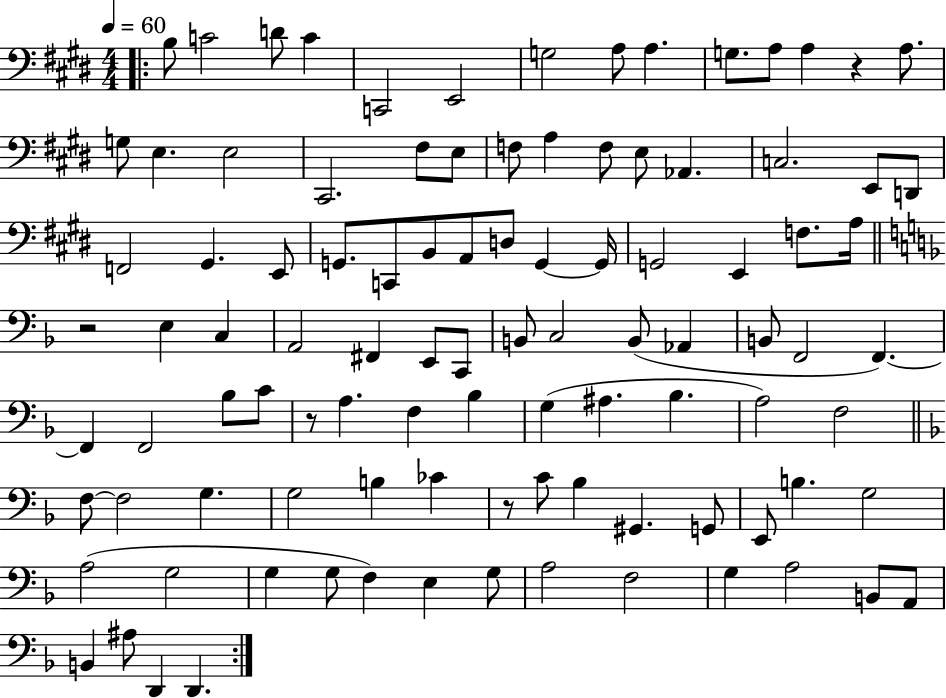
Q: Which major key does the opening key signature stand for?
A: E major